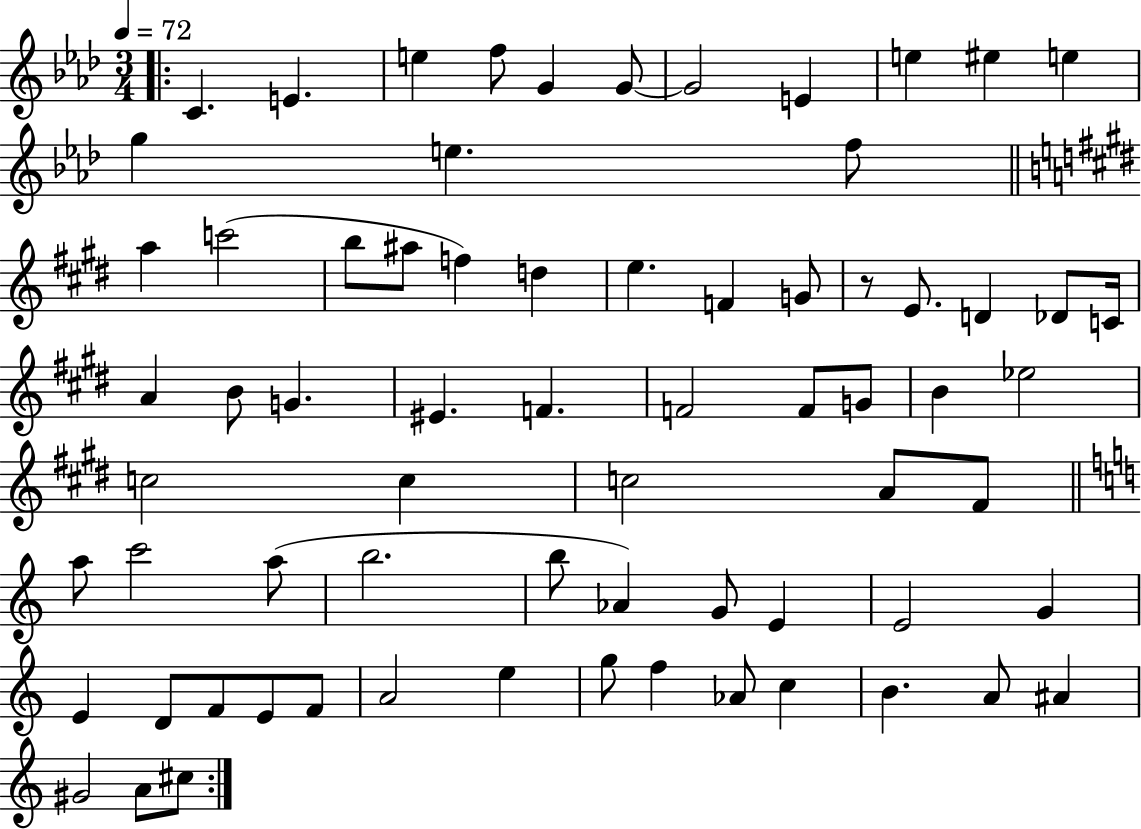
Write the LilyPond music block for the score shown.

{
  \clef treble
  \numericTimeSignature
  \time 3/4
  \key aes \major
  \tempo 4 = 72
  \repeat volta 2 { \bar ".|:" c'4. e'4. | e''4 f''8 g'4 g'8~ | g'2 e'4 | e''4 eis''4 e''4 | \break g''4 e''4. f''8 | \bar "||" \break \key e \major a''4 c'''2( | b''8 ais''8 f''4) d''4 | e''4. f'4 g'8 | r8 e'8. d'4 des'8 c'16 | \break a'4 b'8 g'4. | eis'4. f'4. | f'2 f'8 g'8 | b'4 ees''2 | \break c''2 c''4 | c''2 a'8 fis'8 | \bar "||" \break \key a \minor a''8 c'''2 a''8( | b''2. | b''8 aes'4) g'8 e'4 | e'2 g'4 | \break e'4 d'8 f'8 e'8 f'8 | a'2 e''4 | g''8 f''4 aes'8 c''4 | b'4. a'8 ais'4 | \break gis'2 a'8 cis''8 | }
}